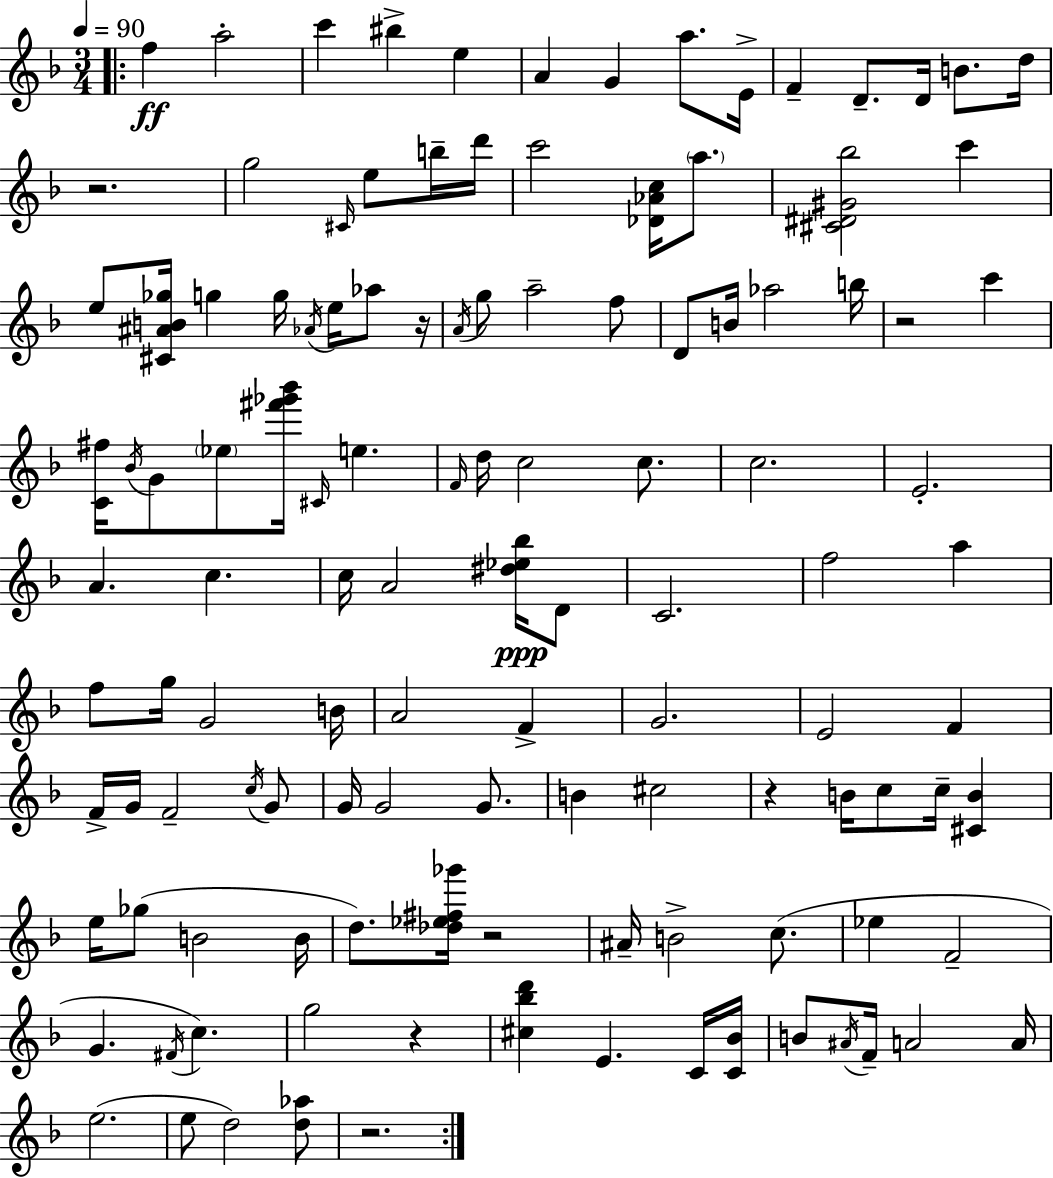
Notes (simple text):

F5/q A5/h C6/q B#5/q E5/q A4/q G4/q A5/e. E4/s F4/q D4/e. D4/s B4/e. D5/s R/h. G5/h {C#4/s} E5/e B5/s D6/s C6/h [Db4,Ab4,C5]/s A5/e. [C#4,D#4,G#4,Bb5]/h C6/q E5/e [C#4,A#4,B4,Gb5]/s G5/q G5/s {Ab4/s} E5/s Ab5/e R/s {A4/s} G5/e A5/h F5/e D4/e B4/s Ab5/h B5/s R/h C6/q [C4,F#5]/s {Bb4/s} G4/e Eb5/e [F#6,Gb6,Bb6]/s {C#4/s} E5/q. {F4/s} D5/s C5/h C5/e. C5/h. E4/h. A4/q. C5/q. C5/s A4/h [D#5,Eb5,Bb5]/s D4/e C4/h. F5/h A5/q F5/e G5/s G4/h B4/s A4/h F4/q G4/h. E4/h F4/q F4/s G4/s F4/h {C5/s} G4/e G4/s G4/h G4/e. B4/q C#5/h R/q B4/s C5/e C5/s [C#4,B4]/q E5/s Gb5/e B4/h B4/s D5/e. [Db5,Eb5,F#5,Gb6]/s R/h A#4/s B4/h C5/e. Eb5/q F4/h G4/q. {F#4/s} C5/q. G5/h R/q [C#5,Bb5,D6]/q E4/q. C4/s [C4,Bb4]/s B4/e {A#4/s} F4/s A4/h A4/s E5/h. E5/e D5/h [D5,Ab5]/e R/h.